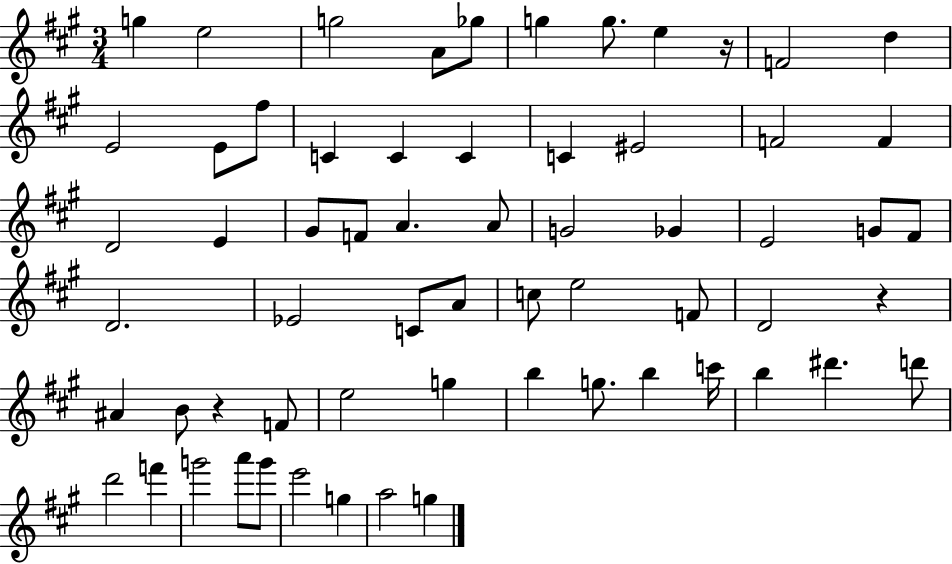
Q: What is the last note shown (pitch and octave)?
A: G5